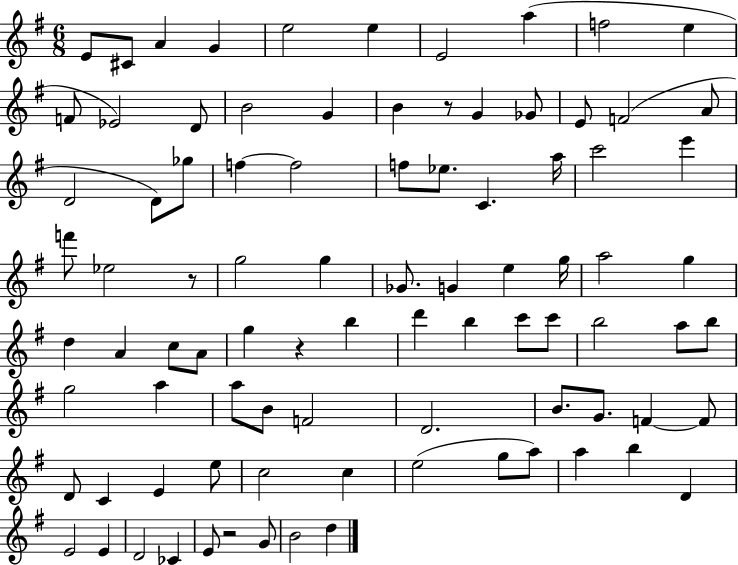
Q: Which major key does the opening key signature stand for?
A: G major